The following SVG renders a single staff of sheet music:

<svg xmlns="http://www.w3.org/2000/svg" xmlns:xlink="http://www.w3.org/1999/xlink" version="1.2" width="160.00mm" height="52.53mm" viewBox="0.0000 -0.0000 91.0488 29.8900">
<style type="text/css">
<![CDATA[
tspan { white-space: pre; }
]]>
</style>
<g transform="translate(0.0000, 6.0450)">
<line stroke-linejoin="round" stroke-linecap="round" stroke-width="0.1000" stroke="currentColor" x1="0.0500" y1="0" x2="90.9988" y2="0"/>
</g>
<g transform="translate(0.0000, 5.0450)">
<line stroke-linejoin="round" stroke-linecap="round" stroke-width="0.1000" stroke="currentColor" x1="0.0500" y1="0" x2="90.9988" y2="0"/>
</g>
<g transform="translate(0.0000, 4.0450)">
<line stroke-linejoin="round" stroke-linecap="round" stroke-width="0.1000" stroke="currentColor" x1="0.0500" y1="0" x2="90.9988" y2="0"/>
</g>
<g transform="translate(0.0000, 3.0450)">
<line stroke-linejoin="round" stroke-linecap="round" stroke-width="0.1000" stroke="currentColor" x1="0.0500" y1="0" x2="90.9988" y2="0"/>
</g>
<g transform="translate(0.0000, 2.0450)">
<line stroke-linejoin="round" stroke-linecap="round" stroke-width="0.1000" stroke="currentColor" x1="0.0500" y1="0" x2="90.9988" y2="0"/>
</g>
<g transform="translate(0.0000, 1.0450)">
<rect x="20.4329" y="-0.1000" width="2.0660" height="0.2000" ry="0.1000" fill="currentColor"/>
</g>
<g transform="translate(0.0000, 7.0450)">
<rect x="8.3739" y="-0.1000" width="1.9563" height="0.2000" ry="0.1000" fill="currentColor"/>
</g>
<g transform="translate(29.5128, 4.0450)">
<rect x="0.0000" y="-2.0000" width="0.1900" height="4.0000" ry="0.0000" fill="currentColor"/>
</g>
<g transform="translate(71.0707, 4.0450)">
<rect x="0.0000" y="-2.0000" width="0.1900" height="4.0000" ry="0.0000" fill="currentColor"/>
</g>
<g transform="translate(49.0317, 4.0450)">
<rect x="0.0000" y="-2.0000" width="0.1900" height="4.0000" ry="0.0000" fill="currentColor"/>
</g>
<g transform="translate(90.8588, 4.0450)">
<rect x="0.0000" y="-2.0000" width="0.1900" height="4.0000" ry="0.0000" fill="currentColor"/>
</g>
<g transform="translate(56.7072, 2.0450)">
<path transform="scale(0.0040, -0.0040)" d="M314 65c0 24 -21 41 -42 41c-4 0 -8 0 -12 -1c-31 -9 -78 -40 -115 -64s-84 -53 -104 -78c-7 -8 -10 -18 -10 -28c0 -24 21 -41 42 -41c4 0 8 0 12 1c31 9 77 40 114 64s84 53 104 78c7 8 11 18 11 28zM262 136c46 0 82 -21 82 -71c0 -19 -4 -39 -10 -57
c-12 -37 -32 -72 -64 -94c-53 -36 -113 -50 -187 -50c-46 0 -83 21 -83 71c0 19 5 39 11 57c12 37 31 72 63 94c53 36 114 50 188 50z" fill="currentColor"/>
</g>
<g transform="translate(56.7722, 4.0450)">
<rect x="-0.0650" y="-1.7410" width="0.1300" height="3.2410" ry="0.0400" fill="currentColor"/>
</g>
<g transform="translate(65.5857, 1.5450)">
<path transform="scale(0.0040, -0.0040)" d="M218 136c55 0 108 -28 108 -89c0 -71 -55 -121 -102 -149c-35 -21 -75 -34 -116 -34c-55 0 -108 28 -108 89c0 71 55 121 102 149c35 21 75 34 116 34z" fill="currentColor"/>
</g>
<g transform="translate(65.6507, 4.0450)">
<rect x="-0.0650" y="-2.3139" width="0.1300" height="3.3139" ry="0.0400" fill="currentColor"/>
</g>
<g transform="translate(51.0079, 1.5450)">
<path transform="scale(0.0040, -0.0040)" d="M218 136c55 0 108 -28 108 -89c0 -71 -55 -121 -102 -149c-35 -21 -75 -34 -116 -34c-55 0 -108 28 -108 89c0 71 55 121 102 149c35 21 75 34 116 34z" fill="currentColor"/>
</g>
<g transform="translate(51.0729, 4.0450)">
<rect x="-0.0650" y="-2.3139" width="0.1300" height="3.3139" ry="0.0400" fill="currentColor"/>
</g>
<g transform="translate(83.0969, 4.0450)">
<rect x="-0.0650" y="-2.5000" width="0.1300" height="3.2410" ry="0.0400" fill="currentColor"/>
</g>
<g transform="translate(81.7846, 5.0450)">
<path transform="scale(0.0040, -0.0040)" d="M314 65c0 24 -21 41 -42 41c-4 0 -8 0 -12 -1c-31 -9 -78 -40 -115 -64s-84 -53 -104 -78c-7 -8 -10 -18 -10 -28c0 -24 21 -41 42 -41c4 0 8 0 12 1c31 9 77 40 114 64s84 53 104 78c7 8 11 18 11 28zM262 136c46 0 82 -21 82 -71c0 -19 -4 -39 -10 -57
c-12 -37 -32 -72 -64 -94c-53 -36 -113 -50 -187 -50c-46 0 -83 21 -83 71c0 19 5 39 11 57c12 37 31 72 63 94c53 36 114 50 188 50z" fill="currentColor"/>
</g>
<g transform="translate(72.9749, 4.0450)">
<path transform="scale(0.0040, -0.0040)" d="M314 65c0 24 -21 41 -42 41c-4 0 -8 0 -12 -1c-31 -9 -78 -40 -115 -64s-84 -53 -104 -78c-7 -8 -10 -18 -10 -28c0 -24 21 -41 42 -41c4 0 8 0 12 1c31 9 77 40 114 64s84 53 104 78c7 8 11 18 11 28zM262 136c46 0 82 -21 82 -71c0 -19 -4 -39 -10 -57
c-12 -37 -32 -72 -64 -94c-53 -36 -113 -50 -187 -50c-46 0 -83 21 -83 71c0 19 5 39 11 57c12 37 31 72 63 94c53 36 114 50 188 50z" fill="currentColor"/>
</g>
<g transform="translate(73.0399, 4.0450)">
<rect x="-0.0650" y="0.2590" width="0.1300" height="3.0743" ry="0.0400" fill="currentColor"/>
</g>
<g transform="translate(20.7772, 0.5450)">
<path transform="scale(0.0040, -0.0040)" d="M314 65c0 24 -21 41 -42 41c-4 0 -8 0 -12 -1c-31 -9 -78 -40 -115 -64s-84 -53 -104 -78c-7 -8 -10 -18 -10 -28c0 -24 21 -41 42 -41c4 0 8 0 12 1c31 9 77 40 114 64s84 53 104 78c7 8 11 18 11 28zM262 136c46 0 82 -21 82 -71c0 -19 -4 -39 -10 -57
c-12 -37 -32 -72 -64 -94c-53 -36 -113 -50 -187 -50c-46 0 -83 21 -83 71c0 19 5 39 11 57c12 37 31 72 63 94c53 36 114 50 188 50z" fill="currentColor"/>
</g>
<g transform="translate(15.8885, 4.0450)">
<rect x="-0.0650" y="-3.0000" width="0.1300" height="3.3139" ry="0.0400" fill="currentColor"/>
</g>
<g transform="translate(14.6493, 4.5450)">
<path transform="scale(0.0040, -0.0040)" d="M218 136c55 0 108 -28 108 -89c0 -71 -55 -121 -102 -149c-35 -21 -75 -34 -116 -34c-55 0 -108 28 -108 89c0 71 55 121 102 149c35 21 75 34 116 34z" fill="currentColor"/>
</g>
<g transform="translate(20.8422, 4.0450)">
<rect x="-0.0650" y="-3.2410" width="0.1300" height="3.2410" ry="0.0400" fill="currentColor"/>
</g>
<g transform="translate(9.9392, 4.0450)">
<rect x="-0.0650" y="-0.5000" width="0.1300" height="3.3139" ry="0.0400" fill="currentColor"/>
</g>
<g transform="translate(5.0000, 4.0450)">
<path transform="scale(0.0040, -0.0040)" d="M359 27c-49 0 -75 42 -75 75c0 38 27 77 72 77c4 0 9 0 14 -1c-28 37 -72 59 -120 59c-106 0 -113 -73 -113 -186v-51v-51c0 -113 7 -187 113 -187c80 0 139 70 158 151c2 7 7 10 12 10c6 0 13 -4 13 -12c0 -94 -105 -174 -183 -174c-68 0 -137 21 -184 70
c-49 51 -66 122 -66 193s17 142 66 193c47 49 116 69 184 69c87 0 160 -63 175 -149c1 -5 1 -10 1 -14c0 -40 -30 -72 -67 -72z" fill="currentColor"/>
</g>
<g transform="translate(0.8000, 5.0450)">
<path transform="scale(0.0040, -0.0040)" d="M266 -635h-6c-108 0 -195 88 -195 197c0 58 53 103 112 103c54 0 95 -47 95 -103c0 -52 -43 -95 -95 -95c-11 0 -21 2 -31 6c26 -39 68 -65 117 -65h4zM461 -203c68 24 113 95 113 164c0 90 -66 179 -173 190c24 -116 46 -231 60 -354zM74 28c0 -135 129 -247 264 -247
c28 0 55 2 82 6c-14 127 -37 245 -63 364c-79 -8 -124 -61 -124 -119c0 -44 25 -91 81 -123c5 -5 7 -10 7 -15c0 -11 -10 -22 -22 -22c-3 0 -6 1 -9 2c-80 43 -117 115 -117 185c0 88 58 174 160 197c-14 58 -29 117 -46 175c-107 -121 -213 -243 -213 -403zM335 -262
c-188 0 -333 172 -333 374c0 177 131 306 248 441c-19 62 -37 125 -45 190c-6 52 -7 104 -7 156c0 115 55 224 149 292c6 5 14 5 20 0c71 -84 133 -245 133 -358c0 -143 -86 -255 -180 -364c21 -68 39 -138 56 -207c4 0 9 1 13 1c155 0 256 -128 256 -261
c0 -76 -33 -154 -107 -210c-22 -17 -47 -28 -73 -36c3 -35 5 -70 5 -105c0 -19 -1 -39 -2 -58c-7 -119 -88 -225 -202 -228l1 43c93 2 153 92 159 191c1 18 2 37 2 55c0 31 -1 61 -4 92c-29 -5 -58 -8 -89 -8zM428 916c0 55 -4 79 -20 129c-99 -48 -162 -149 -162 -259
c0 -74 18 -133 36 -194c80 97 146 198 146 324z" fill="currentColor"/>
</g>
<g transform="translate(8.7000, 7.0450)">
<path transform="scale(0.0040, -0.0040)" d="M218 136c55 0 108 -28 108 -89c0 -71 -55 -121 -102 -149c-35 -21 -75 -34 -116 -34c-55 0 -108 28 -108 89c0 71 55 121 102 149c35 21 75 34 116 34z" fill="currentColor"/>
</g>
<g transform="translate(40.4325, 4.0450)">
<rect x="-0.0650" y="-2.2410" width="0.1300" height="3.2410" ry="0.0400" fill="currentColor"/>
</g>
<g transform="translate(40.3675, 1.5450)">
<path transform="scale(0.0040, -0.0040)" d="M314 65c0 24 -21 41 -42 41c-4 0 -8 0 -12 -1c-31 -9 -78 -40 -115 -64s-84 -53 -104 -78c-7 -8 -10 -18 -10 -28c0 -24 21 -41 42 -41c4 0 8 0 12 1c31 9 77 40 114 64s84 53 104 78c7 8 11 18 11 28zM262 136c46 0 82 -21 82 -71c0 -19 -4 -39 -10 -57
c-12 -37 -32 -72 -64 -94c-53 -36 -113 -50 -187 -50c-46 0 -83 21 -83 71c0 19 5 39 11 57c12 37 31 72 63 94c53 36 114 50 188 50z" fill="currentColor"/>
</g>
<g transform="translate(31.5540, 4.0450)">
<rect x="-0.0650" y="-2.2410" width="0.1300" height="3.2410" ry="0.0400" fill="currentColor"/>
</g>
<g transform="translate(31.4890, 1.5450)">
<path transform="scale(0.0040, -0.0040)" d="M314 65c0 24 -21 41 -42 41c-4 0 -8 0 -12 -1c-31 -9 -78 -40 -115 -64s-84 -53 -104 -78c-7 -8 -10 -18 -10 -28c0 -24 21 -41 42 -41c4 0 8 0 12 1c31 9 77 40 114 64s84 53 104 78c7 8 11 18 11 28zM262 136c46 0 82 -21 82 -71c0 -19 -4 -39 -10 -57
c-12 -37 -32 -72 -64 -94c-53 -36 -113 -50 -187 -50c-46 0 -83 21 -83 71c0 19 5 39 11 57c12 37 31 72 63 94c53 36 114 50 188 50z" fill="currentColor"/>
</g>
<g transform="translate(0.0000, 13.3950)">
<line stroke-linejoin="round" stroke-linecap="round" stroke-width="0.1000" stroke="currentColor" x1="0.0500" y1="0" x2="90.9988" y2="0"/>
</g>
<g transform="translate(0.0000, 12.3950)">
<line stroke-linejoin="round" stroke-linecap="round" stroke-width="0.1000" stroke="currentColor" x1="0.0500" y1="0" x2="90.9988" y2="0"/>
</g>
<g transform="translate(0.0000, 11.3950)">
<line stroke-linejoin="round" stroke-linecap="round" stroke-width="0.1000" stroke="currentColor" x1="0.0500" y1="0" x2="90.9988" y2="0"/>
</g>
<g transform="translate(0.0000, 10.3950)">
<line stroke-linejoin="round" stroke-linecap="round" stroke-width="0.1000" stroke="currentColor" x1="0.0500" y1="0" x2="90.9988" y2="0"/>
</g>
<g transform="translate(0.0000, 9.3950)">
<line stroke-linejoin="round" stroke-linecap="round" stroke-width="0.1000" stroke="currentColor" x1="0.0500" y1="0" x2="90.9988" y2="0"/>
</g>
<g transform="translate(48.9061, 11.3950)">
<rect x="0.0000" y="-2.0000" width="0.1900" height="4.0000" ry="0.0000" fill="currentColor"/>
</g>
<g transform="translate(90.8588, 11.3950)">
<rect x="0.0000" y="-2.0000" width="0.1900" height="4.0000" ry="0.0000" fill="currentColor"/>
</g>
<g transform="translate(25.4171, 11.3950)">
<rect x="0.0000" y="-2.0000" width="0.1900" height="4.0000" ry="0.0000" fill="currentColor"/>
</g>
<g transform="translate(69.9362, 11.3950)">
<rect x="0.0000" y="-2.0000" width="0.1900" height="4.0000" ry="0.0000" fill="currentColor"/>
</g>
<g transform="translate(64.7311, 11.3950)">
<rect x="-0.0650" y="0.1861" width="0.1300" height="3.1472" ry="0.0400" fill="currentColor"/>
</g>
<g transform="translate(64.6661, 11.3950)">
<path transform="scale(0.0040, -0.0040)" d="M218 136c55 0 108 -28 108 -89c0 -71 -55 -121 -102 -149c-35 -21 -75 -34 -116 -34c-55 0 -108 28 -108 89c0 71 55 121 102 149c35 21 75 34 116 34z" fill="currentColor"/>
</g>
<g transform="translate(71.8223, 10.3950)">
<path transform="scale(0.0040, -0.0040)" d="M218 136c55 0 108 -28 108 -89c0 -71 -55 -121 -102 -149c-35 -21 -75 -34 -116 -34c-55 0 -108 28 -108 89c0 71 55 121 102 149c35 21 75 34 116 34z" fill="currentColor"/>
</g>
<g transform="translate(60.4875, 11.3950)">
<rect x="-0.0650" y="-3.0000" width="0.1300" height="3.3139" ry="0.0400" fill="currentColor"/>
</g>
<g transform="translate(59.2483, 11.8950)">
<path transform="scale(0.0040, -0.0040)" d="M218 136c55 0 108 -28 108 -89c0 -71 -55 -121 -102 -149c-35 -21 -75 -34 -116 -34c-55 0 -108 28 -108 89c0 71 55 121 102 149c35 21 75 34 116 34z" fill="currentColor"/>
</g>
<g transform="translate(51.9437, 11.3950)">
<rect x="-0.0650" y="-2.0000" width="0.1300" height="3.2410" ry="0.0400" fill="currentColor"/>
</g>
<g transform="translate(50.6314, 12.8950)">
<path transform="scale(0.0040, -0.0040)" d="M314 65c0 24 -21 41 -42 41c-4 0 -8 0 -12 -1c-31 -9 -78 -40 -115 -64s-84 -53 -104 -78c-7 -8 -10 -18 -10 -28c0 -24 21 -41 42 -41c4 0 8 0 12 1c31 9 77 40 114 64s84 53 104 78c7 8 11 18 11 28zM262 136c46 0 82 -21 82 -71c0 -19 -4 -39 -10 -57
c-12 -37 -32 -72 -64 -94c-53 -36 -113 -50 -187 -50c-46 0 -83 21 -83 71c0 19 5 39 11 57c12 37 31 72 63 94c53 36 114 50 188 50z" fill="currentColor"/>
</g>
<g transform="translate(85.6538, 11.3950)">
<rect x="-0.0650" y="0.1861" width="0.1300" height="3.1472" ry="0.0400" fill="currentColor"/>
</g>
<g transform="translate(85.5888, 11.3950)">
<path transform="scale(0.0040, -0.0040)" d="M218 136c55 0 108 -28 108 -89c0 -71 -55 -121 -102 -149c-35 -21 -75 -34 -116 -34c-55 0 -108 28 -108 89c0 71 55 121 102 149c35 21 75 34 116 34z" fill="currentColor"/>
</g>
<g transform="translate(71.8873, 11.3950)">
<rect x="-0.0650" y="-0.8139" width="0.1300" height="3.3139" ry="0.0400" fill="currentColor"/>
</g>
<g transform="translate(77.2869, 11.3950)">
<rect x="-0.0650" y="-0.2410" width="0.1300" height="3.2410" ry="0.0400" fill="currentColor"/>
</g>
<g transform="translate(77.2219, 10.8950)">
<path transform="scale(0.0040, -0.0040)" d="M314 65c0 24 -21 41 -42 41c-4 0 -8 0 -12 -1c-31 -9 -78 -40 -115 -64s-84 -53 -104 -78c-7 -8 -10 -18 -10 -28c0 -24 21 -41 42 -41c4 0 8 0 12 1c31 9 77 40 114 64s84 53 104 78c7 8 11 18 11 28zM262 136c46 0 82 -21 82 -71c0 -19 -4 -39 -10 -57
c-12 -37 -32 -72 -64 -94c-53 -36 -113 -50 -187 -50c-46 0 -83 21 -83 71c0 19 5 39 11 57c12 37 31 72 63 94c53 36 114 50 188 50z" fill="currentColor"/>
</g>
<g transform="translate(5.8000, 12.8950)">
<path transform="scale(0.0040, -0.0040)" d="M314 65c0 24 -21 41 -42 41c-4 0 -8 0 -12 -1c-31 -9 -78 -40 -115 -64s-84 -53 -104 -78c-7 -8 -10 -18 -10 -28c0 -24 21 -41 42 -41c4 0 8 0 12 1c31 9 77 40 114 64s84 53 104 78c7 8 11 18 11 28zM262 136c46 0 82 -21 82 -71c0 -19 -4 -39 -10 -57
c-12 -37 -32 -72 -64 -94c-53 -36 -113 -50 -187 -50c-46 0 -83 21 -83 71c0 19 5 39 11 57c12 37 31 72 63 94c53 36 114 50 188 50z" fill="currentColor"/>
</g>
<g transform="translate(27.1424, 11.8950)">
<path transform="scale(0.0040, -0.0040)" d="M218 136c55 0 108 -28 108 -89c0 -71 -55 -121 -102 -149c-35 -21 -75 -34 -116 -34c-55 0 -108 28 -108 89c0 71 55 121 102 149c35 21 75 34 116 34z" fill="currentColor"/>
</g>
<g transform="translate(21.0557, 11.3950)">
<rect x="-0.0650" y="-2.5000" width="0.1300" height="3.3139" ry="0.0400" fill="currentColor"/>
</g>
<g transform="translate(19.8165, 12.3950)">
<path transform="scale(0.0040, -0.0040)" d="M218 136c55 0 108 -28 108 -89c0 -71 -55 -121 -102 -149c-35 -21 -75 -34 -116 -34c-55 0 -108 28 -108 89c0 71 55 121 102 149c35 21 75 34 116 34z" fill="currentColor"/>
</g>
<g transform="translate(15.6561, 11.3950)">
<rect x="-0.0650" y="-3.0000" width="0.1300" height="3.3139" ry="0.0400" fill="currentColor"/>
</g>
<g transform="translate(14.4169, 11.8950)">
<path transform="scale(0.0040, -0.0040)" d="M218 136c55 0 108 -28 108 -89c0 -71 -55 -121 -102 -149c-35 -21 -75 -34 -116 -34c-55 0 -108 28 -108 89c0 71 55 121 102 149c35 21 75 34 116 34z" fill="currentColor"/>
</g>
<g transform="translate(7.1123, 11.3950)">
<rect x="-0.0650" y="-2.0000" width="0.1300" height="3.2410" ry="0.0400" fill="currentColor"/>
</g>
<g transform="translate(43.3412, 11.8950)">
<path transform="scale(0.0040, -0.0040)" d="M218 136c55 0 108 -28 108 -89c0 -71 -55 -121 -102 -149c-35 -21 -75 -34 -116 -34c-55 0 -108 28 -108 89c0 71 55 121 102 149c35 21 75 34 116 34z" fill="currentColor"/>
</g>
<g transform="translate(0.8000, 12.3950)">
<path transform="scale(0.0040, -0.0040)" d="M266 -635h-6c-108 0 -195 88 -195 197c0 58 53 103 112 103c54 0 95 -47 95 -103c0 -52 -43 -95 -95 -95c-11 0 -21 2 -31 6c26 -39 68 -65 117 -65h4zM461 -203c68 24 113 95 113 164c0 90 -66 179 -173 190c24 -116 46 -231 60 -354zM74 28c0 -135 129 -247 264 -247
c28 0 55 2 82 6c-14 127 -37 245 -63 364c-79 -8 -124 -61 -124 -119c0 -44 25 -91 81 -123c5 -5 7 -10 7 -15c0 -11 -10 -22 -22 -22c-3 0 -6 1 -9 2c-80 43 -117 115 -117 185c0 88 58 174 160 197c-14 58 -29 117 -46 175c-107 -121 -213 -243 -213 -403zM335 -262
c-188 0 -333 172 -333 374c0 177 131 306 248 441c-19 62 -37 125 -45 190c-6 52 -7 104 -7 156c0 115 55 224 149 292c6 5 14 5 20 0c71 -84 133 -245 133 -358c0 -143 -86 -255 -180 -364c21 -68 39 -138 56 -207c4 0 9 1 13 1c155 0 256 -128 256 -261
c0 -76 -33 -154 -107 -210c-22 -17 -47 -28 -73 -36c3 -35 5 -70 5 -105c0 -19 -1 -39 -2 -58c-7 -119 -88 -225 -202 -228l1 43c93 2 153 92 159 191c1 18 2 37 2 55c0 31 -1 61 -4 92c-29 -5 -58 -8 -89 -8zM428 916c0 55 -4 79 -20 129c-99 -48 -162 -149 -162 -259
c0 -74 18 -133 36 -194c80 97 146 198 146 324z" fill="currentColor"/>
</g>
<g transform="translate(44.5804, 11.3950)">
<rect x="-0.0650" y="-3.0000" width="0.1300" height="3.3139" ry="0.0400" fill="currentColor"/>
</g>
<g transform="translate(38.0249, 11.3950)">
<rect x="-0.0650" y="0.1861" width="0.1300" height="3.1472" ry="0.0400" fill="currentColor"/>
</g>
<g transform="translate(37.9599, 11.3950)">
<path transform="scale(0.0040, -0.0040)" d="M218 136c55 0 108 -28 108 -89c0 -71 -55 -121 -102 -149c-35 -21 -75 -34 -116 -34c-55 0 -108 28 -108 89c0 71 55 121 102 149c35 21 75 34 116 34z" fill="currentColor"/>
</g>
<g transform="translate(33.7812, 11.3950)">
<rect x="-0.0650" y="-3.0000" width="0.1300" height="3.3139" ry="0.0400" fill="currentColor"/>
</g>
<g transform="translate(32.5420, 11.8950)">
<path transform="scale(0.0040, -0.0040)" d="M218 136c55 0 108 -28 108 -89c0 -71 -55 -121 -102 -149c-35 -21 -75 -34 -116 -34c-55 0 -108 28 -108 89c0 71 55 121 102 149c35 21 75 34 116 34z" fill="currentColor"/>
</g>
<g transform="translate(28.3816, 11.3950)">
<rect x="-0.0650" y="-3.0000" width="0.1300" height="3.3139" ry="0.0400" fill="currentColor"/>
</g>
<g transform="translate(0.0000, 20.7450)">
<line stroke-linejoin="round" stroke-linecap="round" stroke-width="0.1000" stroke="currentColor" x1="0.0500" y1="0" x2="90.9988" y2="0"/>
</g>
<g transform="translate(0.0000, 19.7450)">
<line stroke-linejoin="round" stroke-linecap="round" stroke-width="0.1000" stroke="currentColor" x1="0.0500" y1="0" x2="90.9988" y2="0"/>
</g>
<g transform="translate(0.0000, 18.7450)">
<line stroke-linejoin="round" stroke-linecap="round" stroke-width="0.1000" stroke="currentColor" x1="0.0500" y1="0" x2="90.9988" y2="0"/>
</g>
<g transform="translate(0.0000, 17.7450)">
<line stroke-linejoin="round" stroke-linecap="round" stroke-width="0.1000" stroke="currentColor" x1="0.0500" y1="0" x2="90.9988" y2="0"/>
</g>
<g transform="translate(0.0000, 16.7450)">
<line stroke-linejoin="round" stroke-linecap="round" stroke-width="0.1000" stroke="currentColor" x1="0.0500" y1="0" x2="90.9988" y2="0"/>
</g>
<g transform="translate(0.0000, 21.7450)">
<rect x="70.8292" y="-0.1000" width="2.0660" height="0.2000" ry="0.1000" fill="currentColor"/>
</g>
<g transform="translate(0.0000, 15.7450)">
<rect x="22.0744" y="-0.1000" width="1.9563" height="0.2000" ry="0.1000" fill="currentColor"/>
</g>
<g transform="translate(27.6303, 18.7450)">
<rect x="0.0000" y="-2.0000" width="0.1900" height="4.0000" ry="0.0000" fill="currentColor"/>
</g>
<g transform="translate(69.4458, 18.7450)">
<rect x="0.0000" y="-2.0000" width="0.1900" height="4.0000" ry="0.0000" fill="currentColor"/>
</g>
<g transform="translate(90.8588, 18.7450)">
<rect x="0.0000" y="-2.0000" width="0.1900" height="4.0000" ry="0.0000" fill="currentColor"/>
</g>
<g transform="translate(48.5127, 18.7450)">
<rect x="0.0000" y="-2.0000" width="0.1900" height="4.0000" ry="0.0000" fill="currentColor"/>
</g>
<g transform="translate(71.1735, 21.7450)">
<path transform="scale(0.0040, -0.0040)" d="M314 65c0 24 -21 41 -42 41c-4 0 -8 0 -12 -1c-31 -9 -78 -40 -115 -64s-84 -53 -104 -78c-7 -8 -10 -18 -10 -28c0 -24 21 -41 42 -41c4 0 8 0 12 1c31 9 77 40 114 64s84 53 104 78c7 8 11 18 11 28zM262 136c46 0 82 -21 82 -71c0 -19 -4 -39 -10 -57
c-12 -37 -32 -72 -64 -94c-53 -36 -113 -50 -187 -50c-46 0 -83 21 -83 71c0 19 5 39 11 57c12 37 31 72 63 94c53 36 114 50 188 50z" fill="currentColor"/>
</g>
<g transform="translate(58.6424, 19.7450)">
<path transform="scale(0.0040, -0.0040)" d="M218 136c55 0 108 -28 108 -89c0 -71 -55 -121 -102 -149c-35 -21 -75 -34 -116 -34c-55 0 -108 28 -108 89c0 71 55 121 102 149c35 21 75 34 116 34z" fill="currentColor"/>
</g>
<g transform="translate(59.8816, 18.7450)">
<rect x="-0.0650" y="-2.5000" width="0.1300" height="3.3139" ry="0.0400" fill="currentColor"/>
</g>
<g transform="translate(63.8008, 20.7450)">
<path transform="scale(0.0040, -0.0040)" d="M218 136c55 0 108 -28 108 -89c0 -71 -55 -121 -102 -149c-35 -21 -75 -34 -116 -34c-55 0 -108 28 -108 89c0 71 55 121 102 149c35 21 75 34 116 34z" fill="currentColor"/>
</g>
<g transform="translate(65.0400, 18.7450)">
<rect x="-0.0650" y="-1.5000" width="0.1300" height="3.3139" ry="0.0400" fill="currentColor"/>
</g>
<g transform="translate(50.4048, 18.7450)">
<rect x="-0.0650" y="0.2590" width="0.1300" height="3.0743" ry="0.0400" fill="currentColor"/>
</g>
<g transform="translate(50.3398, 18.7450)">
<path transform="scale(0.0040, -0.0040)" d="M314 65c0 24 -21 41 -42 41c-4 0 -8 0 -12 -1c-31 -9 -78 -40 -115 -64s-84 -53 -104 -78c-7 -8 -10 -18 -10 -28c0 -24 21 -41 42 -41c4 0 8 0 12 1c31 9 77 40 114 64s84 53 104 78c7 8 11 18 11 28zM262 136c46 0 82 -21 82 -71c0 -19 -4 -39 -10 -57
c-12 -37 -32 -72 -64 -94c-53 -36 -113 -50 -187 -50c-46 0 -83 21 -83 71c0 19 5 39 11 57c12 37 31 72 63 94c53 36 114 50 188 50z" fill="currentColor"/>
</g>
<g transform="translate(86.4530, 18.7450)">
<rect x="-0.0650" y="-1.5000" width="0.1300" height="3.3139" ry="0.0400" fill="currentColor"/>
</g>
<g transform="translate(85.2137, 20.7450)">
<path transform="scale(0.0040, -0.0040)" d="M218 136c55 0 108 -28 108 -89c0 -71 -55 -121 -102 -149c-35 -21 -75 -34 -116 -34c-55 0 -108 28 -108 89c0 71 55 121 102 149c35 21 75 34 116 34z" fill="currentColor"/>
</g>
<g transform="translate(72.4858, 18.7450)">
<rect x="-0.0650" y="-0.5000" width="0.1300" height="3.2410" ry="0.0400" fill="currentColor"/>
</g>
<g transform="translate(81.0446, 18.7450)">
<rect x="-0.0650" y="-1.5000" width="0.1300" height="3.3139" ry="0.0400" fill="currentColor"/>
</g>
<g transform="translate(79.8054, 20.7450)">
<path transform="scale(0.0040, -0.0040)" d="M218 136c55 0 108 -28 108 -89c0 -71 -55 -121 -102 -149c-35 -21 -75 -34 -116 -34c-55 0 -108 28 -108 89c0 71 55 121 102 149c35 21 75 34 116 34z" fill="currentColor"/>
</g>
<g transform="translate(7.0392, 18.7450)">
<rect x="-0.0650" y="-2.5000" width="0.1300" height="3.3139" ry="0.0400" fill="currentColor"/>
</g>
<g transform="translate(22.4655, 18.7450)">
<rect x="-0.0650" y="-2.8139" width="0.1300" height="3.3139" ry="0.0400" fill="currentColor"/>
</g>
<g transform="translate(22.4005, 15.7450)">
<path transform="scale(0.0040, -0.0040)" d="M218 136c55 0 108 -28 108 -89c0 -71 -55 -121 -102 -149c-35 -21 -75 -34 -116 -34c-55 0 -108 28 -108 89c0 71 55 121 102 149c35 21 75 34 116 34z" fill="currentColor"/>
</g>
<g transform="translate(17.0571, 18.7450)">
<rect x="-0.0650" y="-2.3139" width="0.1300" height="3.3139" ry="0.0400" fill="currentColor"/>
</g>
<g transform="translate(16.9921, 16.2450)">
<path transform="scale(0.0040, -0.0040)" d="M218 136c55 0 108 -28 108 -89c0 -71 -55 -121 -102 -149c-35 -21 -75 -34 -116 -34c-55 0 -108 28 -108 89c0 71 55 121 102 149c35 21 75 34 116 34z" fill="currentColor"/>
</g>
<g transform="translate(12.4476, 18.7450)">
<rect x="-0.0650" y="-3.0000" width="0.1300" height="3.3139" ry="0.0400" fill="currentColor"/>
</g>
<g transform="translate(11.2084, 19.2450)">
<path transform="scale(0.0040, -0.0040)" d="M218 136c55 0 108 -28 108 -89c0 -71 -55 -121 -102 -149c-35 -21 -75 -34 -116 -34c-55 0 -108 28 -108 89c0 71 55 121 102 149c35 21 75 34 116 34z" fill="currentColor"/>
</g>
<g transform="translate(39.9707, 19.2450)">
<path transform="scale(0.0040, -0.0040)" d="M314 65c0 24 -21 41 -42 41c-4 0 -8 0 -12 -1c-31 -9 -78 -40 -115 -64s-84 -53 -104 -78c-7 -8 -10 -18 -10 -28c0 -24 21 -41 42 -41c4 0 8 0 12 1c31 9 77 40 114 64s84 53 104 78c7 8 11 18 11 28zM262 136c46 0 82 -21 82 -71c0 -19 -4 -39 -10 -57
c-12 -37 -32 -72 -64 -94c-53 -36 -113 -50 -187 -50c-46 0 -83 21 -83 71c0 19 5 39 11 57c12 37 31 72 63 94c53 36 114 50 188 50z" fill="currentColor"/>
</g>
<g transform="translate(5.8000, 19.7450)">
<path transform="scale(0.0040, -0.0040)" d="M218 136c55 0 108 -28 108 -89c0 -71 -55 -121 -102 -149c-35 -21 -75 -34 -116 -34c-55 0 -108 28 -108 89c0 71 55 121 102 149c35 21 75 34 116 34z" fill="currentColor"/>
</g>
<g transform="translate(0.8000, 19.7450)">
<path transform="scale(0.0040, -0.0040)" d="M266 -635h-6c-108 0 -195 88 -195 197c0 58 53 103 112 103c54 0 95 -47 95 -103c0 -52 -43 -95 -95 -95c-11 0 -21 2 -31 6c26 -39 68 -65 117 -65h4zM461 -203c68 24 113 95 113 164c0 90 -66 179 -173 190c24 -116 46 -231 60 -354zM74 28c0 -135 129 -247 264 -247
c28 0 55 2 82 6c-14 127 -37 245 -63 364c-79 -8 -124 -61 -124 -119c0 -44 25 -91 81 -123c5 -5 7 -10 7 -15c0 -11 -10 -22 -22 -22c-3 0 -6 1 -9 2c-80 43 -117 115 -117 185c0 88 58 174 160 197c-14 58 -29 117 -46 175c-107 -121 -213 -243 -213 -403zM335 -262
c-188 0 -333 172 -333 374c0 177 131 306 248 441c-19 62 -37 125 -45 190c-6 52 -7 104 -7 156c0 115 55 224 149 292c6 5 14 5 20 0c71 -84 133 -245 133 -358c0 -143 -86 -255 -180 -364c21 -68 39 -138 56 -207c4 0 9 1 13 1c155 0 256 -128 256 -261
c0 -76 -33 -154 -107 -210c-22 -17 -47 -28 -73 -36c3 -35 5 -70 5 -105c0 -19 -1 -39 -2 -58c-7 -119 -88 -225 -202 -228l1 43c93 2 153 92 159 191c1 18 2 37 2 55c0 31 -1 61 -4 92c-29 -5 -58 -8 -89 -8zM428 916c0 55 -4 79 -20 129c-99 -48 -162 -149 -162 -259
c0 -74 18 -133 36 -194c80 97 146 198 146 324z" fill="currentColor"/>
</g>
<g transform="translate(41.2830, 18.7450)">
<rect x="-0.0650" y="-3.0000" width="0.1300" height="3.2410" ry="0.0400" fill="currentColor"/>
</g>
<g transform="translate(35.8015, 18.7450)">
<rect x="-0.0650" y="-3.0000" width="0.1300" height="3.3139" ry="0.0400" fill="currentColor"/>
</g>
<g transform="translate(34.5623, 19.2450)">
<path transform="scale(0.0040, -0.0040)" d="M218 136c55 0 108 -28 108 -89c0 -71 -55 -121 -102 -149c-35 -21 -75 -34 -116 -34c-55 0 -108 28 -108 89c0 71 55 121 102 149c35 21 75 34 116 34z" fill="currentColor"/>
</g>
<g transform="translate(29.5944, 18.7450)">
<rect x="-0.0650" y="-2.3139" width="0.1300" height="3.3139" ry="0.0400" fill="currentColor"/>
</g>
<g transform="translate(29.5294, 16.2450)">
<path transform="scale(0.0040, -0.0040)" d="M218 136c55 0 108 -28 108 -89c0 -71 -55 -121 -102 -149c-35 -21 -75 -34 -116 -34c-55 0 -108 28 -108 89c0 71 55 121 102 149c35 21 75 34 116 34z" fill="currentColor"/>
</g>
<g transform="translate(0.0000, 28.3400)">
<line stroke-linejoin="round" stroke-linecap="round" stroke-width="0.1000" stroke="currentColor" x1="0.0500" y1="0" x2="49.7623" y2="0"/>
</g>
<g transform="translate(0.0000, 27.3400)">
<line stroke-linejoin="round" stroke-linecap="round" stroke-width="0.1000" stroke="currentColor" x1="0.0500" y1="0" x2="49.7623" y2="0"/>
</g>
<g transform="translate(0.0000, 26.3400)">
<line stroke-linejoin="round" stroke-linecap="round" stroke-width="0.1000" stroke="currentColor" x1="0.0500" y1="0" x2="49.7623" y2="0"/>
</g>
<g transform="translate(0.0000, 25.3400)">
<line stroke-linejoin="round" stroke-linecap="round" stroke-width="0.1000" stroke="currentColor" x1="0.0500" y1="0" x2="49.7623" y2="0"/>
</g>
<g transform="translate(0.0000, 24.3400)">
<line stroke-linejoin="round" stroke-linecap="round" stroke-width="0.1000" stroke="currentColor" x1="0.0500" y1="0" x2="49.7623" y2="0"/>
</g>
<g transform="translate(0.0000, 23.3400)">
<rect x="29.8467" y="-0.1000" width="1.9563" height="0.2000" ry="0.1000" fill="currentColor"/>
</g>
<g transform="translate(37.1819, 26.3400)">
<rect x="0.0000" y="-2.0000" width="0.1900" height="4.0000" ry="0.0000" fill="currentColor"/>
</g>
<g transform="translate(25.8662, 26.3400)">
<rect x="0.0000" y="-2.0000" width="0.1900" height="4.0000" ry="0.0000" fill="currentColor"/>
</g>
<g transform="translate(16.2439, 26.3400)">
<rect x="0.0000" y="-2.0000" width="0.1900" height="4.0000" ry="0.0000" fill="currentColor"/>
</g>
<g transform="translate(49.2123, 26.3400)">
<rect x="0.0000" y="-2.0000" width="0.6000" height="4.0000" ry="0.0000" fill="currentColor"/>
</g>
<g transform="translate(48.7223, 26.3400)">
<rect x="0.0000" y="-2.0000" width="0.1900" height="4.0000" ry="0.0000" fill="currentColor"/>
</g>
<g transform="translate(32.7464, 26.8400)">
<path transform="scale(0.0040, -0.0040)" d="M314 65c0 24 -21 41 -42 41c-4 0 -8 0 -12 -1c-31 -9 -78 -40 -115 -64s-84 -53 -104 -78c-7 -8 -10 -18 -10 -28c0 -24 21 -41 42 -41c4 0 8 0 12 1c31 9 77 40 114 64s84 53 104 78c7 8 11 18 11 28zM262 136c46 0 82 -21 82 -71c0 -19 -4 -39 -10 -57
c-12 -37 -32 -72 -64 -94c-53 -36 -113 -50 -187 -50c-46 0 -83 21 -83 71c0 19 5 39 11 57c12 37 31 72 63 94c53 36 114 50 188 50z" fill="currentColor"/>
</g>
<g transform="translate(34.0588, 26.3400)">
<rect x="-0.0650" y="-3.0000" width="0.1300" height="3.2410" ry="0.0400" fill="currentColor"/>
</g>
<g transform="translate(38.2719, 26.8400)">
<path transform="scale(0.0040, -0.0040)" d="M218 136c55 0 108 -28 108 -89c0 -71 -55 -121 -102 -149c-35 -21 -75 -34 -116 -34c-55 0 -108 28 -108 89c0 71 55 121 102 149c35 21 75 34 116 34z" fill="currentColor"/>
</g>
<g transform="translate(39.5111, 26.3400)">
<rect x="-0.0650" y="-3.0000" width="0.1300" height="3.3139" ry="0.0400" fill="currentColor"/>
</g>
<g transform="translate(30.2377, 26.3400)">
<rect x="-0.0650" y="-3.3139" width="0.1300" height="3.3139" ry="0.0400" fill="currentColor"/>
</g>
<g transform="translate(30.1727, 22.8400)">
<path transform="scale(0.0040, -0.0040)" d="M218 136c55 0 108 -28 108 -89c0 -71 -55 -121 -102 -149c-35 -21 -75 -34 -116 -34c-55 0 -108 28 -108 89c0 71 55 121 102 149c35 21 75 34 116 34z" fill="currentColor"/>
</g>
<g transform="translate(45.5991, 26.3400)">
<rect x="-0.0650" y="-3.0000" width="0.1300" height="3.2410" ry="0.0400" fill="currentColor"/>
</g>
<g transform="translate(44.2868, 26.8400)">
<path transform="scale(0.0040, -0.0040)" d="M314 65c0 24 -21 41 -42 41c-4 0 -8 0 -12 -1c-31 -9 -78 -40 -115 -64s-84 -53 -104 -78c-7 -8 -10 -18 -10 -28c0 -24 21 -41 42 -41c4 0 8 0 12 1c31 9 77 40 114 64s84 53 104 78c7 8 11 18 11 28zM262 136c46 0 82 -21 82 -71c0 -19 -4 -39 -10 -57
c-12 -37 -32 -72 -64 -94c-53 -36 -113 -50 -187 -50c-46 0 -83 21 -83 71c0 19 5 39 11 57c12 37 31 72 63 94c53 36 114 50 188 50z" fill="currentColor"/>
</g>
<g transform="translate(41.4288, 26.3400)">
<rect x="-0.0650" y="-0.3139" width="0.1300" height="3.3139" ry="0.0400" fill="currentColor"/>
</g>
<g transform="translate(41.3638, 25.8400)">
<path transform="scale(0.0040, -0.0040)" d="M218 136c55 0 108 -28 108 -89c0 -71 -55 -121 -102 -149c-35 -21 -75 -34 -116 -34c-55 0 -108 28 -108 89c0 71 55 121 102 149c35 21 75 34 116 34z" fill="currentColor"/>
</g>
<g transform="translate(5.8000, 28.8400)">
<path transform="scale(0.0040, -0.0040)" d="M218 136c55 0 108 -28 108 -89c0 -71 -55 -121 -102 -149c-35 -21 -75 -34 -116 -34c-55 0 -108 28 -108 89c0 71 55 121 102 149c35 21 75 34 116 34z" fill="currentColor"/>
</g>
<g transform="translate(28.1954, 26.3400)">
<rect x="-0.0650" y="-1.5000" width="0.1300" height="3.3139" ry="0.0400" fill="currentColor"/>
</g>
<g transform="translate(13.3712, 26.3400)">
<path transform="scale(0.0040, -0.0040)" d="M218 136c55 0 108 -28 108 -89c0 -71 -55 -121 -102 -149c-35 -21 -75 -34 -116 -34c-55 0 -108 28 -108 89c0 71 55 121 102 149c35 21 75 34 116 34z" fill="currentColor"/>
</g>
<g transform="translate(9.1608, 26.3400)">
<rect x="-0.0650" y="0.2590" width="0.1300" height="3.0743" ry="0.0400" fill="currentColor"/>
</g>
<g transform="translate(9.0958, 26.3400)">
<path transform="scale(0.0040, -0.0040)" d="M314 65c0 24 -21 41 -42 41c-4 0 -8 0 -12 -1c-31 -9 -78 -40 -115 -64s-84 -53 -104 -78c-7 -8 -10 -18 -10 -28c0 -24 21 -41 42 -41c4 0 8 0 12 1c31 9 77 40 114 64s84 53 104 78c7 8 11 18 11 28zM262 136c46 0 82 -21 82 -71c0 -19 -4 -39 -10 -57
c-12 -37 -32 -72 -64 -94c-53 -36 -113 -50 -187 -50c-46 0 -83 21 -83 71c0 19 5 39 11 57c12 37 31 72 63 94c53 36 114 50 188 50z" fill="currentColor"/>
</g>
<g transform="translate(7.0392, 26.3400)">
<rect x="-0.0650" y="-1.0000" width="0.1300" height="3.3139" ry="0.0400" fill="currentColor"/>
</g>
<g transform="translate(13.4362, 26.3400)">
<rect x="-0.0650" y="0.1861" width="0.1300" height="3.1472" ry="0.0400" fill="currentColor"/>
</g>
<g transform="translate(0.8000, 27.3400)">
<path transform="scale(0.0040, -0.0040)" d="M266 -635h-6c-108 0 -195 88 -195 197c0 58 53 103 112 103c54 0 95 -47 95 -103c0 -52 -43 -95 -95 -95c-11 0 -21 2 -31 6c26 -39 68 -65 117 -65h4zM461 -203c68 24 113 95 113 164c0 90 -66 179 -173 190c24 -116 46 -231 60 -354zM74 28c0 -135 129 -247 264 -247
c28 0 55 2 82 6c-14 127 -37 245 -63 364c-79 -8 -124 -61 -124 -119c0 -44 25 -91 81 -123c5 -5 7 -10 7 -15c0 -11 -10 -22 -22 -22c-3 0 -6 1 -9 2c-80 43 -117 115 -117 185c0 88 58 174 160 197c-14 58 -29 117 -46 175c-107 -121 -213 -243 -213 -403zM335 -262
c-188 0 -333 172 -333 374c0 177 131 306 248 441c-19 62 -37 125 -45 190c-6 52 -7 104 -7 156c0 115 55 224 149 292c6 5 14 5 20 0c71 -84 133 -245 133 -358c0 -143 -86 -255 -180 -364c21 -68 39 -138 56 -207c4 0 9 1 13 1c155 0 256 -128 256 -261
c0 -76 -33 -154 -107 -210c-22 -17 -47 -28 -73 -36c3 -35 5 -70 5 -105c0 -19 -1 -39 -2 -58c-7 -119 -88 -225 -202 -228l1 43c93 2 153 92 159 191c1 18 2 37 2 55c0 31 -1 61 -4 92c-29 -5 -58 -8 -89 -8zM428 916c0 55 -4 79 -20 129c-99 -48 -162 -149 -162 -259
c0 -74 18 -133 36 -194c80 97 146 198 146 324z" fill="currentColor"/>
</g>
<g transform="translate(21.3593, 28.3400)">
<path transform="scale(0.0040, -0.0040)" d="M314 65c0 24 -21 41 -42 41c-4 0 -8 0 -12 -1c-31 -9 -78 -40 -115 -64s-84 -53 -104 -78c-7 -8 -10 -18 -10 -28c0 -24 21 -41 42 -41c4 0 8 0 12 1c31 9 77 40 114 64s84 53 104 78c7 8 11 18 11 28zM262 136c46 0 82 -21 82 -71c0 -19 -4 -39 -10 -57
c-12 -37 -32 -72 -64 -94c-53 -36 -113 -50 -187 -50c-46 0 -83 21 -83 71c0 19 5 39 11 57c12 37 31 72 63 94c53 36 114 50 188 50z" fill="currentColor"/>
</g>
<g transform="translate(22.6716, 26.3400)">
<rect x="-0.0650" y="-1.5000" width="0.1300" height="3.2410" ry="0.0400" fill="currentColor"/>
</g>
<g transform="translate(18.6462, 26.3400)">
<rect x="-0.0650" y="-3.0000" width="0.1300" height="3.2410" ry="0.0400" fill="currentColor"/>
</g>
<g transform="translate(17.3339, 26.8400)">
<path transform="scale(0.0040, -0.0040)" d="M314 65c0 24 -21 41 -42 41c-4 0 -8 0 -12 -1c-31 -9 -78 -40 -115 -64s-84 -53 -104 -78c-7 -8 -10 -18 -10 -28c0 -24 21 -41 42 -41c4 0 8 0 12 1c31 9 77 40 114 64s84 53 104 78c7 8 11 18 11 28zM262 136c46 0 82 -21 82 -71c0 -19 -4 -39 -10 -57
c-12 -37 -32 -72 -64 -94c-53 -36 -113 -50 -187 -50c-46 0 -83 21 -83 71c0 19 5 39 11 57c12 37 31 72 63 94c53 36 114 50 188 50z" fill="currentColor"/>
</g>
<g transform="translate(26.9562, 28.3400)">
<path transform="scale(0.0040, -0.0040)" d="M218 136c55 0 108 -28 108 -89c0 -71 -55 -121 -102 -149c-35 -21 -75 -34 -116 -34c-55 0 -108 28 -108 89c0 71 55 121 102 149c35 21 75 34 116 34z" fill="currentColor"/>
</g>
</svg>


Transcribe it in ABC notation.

X:1
T:
M:C
L:1/8
K:C
C2 A2 b4 | g4 g4 | g2 f4 g2 | B4 G4 |
F4 A2 G2 | A2 A2 B2 A2 | F4 A2 B2 | d2 c4 B2 |
G2 A2 g2 a2 | g2 A2 A4 | B4 G2 E2 | C4 E2 E2 |
D2 B4 B2 | A4 E4 | E2 b2 A4 | A2 c2 A4 |]